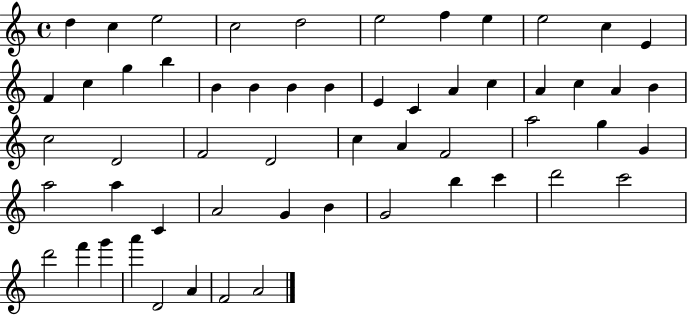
D5/q C5/q E5/h C5/h D5/h E5/h F5/q E5/q E5/h C5/q E4/q F4/q C5/q G5/q B5/q B4/q B4/q B4/q B4/q E4/q C4/q A4/q C5/q A4/q C5/q A4/q B4/q C5/h D4/h F4/h D4/h C5/q A4/q F4/h A5/h G5/q G4/q A5/h A5/q C4/q A4/h G4/q B4/q G4/h B5/q C6/q D6/h C6/h D6/h F6/q G6/q A6/q D4/h A4/q F4/h A4/h